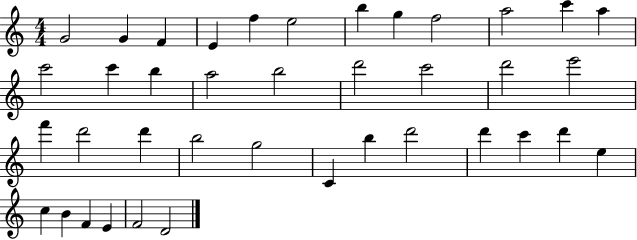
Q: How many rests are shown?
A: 0